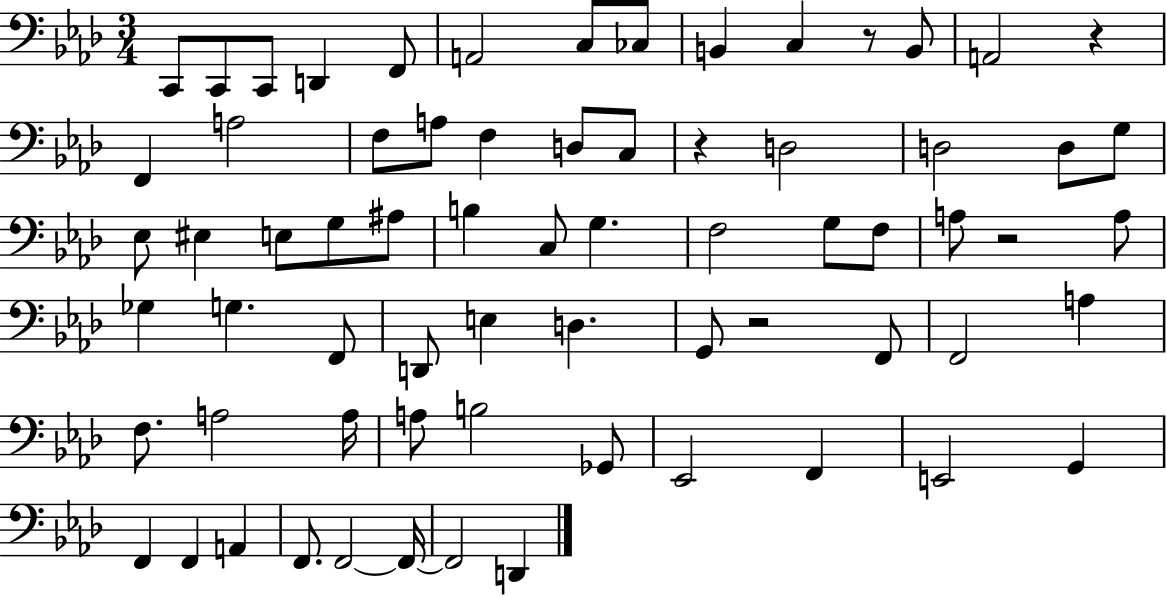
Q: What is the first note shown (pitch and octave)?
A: C2